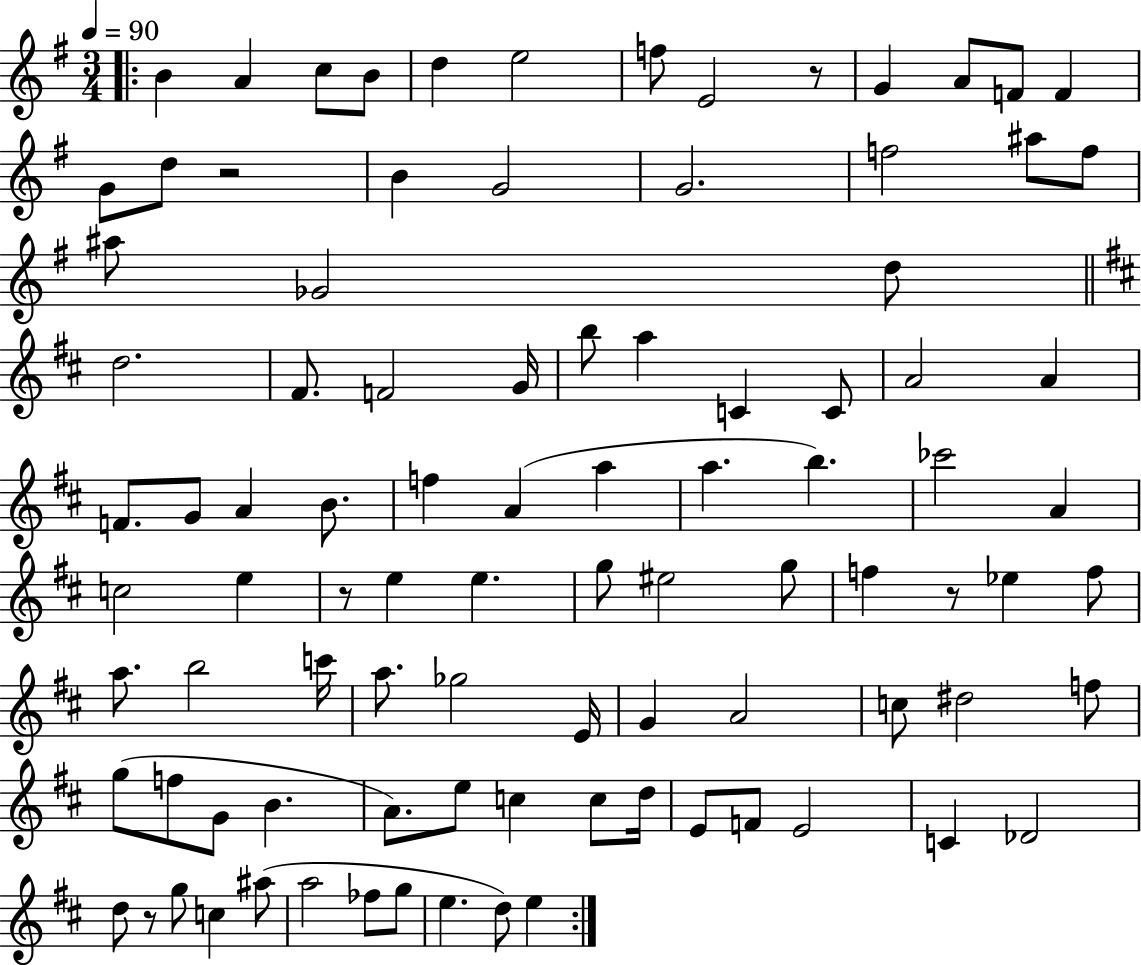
X:1
T:
M:3/4
L:1/8
Q:1/4=90
K:G
|: B2 A2 c B | d2 e4 | =f E4 z | G2 A =F =F2 |
G d z4 | B2 G4 | G6 | =f4 ^a =f |
^a _G4 d ||
K:D
d6 | F3/2 =F4 G/2 | b a2 =C2 =C | A4 A2 |
=F3/2 G A2 B3/2 | =f2 (A2 a2 | a3 b3) | _c'4 A2 |
=c4 e2 | z e2 e3 | g ^e4 g | =f2 z _e2 =f |
a3/2 b4 =c'/2 | a3/2 _g4 E/2 | G2 A4 | =c ^d4 =f |
(g =f G B3 | A3/2) e =c2 =c d/2 | E =F E4 | =C2 _D4 |
d z g =c2 (^a | a4 _f g | e3 d) e2 :|